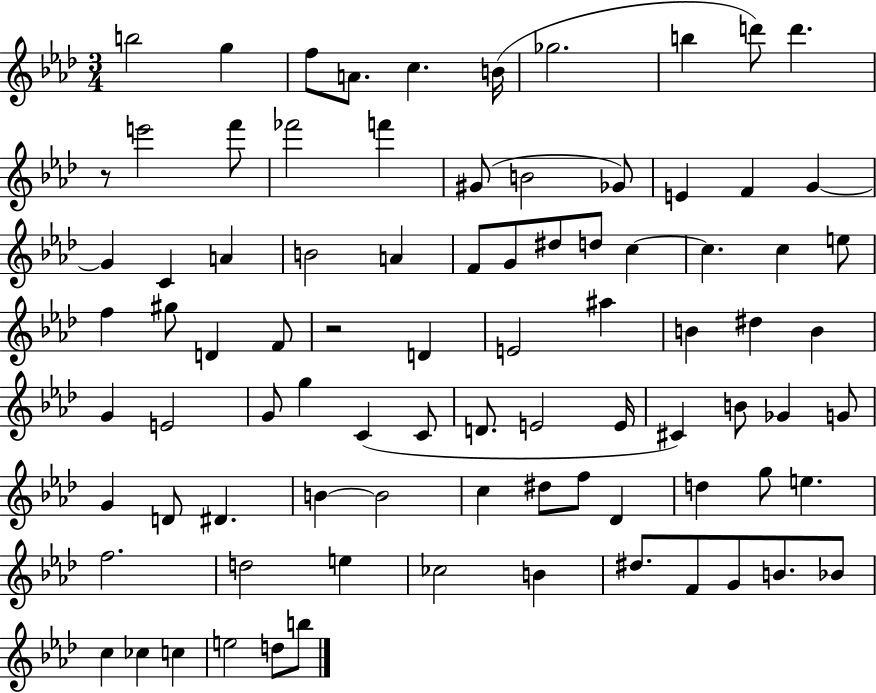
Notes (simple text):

B5/h G5/q F5/e A4/e. C5/q. B4/s Gb5/h. B5/q D6/e D6/q. R/e E6/h F6/e Fb6/h F6/q G#4/e B4/h Gb4/e E4/q F4/q G4/q G4/q C4/q A4/q B4/h A4/q F4/e G4/e D#5/e D5/e C5/q C5/q. C5/q E5/e F5/q G#5/e D4/q F4/e R/h D4/q E4/h A#5/q B4/q D#5/q B4/q G4/q E4/h G4/e G5/q C4/q C4/e D4/e. E4/h E4/s C#4/q B4/e Gb4/q G4/e G4/q D4/e D#4/q. B4/q B4/h C5/q D#5/e F5/e Db4/q D5/q G5/e E5/q. F5/h. D5/h E5/q Cb5/h B4/q D#5/e. F4/e G4/e B4/e. Bb4/e C5/q Cb5/q C5/q E5/h D5/e B5/e